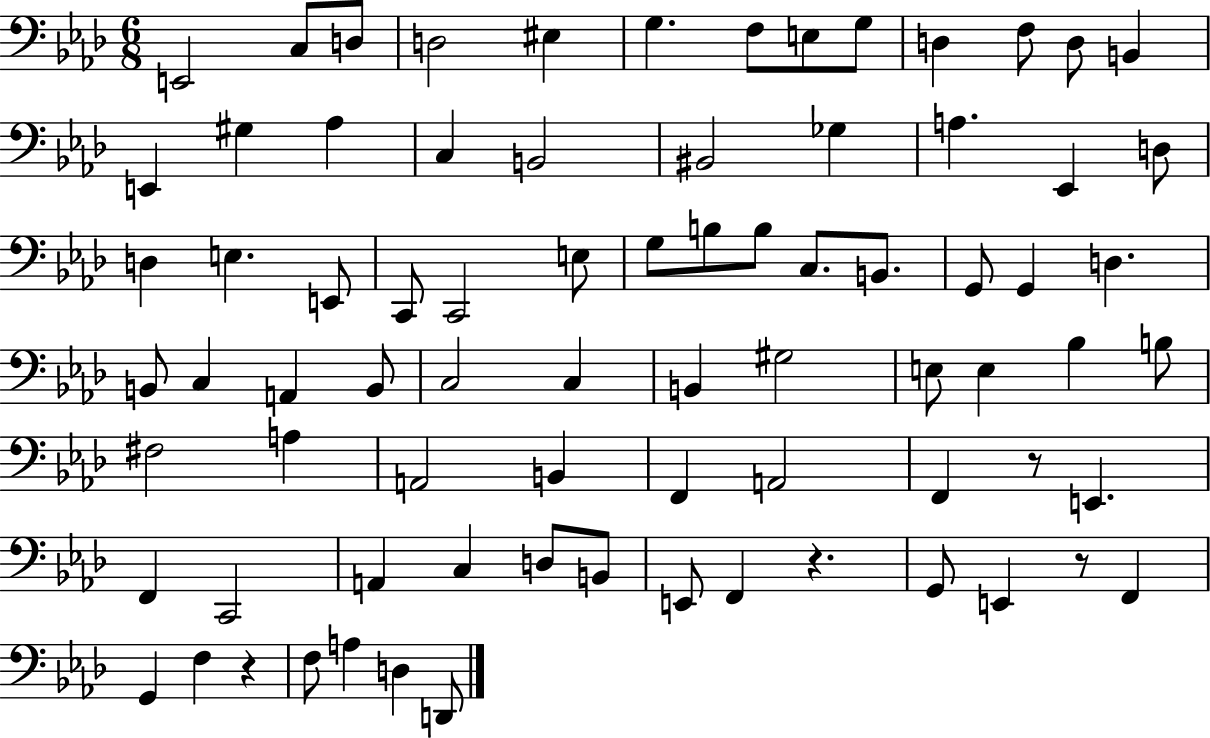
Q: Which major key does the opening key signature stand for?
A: Ab major